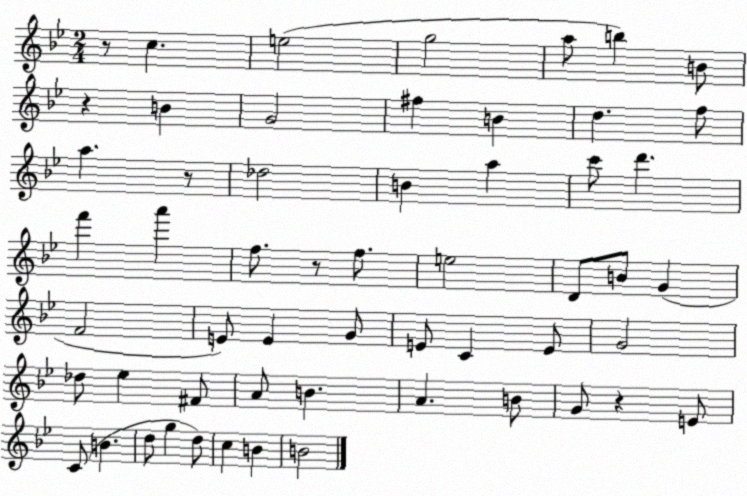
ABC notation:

X:1
T:
M:2/4
L:1/8
K:Bb
z c3 | (=e4 | g4 | a =b2) =B |
z2 =B2 | G4 | ^f2 =B2 | d3 f |
a3 z | _d4 | =B2 a2 | c' d'3 |
f'2 a'2 | f3/2 z f3/2 | =e4 | D =B (G2 |
F4 | =E) =E2 G | =E C2 =E | G4 |
_d e2 ^F | A =B3 | A3 =B | G z2 =E |
(C =B3 | d g2 d) | c2 =B2 | =B4 |]